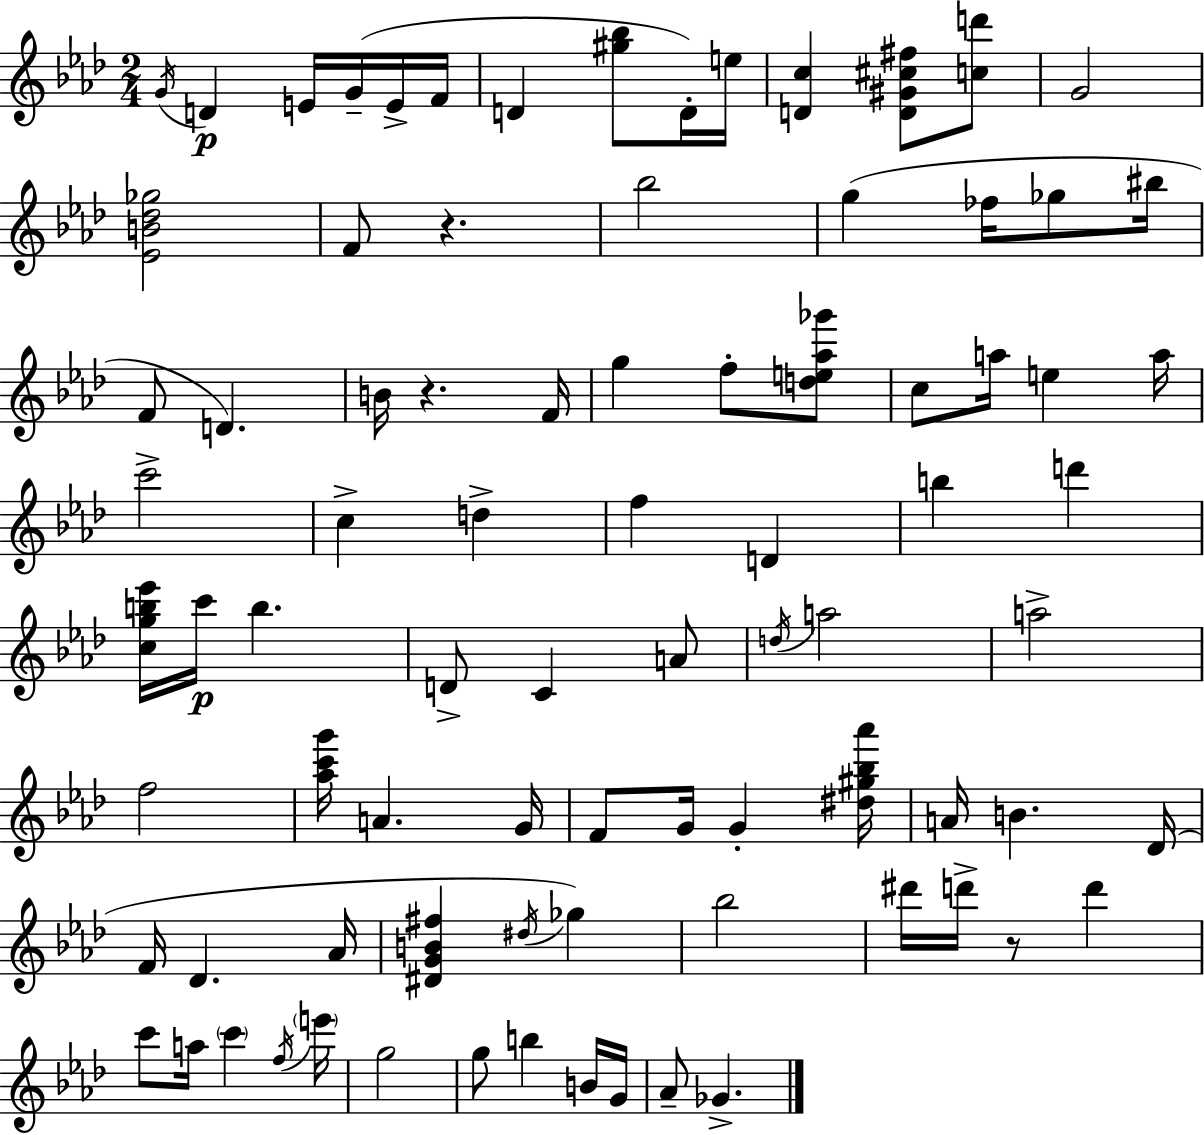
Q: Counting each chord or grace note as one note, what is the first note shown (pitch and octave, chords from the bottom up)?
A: G4